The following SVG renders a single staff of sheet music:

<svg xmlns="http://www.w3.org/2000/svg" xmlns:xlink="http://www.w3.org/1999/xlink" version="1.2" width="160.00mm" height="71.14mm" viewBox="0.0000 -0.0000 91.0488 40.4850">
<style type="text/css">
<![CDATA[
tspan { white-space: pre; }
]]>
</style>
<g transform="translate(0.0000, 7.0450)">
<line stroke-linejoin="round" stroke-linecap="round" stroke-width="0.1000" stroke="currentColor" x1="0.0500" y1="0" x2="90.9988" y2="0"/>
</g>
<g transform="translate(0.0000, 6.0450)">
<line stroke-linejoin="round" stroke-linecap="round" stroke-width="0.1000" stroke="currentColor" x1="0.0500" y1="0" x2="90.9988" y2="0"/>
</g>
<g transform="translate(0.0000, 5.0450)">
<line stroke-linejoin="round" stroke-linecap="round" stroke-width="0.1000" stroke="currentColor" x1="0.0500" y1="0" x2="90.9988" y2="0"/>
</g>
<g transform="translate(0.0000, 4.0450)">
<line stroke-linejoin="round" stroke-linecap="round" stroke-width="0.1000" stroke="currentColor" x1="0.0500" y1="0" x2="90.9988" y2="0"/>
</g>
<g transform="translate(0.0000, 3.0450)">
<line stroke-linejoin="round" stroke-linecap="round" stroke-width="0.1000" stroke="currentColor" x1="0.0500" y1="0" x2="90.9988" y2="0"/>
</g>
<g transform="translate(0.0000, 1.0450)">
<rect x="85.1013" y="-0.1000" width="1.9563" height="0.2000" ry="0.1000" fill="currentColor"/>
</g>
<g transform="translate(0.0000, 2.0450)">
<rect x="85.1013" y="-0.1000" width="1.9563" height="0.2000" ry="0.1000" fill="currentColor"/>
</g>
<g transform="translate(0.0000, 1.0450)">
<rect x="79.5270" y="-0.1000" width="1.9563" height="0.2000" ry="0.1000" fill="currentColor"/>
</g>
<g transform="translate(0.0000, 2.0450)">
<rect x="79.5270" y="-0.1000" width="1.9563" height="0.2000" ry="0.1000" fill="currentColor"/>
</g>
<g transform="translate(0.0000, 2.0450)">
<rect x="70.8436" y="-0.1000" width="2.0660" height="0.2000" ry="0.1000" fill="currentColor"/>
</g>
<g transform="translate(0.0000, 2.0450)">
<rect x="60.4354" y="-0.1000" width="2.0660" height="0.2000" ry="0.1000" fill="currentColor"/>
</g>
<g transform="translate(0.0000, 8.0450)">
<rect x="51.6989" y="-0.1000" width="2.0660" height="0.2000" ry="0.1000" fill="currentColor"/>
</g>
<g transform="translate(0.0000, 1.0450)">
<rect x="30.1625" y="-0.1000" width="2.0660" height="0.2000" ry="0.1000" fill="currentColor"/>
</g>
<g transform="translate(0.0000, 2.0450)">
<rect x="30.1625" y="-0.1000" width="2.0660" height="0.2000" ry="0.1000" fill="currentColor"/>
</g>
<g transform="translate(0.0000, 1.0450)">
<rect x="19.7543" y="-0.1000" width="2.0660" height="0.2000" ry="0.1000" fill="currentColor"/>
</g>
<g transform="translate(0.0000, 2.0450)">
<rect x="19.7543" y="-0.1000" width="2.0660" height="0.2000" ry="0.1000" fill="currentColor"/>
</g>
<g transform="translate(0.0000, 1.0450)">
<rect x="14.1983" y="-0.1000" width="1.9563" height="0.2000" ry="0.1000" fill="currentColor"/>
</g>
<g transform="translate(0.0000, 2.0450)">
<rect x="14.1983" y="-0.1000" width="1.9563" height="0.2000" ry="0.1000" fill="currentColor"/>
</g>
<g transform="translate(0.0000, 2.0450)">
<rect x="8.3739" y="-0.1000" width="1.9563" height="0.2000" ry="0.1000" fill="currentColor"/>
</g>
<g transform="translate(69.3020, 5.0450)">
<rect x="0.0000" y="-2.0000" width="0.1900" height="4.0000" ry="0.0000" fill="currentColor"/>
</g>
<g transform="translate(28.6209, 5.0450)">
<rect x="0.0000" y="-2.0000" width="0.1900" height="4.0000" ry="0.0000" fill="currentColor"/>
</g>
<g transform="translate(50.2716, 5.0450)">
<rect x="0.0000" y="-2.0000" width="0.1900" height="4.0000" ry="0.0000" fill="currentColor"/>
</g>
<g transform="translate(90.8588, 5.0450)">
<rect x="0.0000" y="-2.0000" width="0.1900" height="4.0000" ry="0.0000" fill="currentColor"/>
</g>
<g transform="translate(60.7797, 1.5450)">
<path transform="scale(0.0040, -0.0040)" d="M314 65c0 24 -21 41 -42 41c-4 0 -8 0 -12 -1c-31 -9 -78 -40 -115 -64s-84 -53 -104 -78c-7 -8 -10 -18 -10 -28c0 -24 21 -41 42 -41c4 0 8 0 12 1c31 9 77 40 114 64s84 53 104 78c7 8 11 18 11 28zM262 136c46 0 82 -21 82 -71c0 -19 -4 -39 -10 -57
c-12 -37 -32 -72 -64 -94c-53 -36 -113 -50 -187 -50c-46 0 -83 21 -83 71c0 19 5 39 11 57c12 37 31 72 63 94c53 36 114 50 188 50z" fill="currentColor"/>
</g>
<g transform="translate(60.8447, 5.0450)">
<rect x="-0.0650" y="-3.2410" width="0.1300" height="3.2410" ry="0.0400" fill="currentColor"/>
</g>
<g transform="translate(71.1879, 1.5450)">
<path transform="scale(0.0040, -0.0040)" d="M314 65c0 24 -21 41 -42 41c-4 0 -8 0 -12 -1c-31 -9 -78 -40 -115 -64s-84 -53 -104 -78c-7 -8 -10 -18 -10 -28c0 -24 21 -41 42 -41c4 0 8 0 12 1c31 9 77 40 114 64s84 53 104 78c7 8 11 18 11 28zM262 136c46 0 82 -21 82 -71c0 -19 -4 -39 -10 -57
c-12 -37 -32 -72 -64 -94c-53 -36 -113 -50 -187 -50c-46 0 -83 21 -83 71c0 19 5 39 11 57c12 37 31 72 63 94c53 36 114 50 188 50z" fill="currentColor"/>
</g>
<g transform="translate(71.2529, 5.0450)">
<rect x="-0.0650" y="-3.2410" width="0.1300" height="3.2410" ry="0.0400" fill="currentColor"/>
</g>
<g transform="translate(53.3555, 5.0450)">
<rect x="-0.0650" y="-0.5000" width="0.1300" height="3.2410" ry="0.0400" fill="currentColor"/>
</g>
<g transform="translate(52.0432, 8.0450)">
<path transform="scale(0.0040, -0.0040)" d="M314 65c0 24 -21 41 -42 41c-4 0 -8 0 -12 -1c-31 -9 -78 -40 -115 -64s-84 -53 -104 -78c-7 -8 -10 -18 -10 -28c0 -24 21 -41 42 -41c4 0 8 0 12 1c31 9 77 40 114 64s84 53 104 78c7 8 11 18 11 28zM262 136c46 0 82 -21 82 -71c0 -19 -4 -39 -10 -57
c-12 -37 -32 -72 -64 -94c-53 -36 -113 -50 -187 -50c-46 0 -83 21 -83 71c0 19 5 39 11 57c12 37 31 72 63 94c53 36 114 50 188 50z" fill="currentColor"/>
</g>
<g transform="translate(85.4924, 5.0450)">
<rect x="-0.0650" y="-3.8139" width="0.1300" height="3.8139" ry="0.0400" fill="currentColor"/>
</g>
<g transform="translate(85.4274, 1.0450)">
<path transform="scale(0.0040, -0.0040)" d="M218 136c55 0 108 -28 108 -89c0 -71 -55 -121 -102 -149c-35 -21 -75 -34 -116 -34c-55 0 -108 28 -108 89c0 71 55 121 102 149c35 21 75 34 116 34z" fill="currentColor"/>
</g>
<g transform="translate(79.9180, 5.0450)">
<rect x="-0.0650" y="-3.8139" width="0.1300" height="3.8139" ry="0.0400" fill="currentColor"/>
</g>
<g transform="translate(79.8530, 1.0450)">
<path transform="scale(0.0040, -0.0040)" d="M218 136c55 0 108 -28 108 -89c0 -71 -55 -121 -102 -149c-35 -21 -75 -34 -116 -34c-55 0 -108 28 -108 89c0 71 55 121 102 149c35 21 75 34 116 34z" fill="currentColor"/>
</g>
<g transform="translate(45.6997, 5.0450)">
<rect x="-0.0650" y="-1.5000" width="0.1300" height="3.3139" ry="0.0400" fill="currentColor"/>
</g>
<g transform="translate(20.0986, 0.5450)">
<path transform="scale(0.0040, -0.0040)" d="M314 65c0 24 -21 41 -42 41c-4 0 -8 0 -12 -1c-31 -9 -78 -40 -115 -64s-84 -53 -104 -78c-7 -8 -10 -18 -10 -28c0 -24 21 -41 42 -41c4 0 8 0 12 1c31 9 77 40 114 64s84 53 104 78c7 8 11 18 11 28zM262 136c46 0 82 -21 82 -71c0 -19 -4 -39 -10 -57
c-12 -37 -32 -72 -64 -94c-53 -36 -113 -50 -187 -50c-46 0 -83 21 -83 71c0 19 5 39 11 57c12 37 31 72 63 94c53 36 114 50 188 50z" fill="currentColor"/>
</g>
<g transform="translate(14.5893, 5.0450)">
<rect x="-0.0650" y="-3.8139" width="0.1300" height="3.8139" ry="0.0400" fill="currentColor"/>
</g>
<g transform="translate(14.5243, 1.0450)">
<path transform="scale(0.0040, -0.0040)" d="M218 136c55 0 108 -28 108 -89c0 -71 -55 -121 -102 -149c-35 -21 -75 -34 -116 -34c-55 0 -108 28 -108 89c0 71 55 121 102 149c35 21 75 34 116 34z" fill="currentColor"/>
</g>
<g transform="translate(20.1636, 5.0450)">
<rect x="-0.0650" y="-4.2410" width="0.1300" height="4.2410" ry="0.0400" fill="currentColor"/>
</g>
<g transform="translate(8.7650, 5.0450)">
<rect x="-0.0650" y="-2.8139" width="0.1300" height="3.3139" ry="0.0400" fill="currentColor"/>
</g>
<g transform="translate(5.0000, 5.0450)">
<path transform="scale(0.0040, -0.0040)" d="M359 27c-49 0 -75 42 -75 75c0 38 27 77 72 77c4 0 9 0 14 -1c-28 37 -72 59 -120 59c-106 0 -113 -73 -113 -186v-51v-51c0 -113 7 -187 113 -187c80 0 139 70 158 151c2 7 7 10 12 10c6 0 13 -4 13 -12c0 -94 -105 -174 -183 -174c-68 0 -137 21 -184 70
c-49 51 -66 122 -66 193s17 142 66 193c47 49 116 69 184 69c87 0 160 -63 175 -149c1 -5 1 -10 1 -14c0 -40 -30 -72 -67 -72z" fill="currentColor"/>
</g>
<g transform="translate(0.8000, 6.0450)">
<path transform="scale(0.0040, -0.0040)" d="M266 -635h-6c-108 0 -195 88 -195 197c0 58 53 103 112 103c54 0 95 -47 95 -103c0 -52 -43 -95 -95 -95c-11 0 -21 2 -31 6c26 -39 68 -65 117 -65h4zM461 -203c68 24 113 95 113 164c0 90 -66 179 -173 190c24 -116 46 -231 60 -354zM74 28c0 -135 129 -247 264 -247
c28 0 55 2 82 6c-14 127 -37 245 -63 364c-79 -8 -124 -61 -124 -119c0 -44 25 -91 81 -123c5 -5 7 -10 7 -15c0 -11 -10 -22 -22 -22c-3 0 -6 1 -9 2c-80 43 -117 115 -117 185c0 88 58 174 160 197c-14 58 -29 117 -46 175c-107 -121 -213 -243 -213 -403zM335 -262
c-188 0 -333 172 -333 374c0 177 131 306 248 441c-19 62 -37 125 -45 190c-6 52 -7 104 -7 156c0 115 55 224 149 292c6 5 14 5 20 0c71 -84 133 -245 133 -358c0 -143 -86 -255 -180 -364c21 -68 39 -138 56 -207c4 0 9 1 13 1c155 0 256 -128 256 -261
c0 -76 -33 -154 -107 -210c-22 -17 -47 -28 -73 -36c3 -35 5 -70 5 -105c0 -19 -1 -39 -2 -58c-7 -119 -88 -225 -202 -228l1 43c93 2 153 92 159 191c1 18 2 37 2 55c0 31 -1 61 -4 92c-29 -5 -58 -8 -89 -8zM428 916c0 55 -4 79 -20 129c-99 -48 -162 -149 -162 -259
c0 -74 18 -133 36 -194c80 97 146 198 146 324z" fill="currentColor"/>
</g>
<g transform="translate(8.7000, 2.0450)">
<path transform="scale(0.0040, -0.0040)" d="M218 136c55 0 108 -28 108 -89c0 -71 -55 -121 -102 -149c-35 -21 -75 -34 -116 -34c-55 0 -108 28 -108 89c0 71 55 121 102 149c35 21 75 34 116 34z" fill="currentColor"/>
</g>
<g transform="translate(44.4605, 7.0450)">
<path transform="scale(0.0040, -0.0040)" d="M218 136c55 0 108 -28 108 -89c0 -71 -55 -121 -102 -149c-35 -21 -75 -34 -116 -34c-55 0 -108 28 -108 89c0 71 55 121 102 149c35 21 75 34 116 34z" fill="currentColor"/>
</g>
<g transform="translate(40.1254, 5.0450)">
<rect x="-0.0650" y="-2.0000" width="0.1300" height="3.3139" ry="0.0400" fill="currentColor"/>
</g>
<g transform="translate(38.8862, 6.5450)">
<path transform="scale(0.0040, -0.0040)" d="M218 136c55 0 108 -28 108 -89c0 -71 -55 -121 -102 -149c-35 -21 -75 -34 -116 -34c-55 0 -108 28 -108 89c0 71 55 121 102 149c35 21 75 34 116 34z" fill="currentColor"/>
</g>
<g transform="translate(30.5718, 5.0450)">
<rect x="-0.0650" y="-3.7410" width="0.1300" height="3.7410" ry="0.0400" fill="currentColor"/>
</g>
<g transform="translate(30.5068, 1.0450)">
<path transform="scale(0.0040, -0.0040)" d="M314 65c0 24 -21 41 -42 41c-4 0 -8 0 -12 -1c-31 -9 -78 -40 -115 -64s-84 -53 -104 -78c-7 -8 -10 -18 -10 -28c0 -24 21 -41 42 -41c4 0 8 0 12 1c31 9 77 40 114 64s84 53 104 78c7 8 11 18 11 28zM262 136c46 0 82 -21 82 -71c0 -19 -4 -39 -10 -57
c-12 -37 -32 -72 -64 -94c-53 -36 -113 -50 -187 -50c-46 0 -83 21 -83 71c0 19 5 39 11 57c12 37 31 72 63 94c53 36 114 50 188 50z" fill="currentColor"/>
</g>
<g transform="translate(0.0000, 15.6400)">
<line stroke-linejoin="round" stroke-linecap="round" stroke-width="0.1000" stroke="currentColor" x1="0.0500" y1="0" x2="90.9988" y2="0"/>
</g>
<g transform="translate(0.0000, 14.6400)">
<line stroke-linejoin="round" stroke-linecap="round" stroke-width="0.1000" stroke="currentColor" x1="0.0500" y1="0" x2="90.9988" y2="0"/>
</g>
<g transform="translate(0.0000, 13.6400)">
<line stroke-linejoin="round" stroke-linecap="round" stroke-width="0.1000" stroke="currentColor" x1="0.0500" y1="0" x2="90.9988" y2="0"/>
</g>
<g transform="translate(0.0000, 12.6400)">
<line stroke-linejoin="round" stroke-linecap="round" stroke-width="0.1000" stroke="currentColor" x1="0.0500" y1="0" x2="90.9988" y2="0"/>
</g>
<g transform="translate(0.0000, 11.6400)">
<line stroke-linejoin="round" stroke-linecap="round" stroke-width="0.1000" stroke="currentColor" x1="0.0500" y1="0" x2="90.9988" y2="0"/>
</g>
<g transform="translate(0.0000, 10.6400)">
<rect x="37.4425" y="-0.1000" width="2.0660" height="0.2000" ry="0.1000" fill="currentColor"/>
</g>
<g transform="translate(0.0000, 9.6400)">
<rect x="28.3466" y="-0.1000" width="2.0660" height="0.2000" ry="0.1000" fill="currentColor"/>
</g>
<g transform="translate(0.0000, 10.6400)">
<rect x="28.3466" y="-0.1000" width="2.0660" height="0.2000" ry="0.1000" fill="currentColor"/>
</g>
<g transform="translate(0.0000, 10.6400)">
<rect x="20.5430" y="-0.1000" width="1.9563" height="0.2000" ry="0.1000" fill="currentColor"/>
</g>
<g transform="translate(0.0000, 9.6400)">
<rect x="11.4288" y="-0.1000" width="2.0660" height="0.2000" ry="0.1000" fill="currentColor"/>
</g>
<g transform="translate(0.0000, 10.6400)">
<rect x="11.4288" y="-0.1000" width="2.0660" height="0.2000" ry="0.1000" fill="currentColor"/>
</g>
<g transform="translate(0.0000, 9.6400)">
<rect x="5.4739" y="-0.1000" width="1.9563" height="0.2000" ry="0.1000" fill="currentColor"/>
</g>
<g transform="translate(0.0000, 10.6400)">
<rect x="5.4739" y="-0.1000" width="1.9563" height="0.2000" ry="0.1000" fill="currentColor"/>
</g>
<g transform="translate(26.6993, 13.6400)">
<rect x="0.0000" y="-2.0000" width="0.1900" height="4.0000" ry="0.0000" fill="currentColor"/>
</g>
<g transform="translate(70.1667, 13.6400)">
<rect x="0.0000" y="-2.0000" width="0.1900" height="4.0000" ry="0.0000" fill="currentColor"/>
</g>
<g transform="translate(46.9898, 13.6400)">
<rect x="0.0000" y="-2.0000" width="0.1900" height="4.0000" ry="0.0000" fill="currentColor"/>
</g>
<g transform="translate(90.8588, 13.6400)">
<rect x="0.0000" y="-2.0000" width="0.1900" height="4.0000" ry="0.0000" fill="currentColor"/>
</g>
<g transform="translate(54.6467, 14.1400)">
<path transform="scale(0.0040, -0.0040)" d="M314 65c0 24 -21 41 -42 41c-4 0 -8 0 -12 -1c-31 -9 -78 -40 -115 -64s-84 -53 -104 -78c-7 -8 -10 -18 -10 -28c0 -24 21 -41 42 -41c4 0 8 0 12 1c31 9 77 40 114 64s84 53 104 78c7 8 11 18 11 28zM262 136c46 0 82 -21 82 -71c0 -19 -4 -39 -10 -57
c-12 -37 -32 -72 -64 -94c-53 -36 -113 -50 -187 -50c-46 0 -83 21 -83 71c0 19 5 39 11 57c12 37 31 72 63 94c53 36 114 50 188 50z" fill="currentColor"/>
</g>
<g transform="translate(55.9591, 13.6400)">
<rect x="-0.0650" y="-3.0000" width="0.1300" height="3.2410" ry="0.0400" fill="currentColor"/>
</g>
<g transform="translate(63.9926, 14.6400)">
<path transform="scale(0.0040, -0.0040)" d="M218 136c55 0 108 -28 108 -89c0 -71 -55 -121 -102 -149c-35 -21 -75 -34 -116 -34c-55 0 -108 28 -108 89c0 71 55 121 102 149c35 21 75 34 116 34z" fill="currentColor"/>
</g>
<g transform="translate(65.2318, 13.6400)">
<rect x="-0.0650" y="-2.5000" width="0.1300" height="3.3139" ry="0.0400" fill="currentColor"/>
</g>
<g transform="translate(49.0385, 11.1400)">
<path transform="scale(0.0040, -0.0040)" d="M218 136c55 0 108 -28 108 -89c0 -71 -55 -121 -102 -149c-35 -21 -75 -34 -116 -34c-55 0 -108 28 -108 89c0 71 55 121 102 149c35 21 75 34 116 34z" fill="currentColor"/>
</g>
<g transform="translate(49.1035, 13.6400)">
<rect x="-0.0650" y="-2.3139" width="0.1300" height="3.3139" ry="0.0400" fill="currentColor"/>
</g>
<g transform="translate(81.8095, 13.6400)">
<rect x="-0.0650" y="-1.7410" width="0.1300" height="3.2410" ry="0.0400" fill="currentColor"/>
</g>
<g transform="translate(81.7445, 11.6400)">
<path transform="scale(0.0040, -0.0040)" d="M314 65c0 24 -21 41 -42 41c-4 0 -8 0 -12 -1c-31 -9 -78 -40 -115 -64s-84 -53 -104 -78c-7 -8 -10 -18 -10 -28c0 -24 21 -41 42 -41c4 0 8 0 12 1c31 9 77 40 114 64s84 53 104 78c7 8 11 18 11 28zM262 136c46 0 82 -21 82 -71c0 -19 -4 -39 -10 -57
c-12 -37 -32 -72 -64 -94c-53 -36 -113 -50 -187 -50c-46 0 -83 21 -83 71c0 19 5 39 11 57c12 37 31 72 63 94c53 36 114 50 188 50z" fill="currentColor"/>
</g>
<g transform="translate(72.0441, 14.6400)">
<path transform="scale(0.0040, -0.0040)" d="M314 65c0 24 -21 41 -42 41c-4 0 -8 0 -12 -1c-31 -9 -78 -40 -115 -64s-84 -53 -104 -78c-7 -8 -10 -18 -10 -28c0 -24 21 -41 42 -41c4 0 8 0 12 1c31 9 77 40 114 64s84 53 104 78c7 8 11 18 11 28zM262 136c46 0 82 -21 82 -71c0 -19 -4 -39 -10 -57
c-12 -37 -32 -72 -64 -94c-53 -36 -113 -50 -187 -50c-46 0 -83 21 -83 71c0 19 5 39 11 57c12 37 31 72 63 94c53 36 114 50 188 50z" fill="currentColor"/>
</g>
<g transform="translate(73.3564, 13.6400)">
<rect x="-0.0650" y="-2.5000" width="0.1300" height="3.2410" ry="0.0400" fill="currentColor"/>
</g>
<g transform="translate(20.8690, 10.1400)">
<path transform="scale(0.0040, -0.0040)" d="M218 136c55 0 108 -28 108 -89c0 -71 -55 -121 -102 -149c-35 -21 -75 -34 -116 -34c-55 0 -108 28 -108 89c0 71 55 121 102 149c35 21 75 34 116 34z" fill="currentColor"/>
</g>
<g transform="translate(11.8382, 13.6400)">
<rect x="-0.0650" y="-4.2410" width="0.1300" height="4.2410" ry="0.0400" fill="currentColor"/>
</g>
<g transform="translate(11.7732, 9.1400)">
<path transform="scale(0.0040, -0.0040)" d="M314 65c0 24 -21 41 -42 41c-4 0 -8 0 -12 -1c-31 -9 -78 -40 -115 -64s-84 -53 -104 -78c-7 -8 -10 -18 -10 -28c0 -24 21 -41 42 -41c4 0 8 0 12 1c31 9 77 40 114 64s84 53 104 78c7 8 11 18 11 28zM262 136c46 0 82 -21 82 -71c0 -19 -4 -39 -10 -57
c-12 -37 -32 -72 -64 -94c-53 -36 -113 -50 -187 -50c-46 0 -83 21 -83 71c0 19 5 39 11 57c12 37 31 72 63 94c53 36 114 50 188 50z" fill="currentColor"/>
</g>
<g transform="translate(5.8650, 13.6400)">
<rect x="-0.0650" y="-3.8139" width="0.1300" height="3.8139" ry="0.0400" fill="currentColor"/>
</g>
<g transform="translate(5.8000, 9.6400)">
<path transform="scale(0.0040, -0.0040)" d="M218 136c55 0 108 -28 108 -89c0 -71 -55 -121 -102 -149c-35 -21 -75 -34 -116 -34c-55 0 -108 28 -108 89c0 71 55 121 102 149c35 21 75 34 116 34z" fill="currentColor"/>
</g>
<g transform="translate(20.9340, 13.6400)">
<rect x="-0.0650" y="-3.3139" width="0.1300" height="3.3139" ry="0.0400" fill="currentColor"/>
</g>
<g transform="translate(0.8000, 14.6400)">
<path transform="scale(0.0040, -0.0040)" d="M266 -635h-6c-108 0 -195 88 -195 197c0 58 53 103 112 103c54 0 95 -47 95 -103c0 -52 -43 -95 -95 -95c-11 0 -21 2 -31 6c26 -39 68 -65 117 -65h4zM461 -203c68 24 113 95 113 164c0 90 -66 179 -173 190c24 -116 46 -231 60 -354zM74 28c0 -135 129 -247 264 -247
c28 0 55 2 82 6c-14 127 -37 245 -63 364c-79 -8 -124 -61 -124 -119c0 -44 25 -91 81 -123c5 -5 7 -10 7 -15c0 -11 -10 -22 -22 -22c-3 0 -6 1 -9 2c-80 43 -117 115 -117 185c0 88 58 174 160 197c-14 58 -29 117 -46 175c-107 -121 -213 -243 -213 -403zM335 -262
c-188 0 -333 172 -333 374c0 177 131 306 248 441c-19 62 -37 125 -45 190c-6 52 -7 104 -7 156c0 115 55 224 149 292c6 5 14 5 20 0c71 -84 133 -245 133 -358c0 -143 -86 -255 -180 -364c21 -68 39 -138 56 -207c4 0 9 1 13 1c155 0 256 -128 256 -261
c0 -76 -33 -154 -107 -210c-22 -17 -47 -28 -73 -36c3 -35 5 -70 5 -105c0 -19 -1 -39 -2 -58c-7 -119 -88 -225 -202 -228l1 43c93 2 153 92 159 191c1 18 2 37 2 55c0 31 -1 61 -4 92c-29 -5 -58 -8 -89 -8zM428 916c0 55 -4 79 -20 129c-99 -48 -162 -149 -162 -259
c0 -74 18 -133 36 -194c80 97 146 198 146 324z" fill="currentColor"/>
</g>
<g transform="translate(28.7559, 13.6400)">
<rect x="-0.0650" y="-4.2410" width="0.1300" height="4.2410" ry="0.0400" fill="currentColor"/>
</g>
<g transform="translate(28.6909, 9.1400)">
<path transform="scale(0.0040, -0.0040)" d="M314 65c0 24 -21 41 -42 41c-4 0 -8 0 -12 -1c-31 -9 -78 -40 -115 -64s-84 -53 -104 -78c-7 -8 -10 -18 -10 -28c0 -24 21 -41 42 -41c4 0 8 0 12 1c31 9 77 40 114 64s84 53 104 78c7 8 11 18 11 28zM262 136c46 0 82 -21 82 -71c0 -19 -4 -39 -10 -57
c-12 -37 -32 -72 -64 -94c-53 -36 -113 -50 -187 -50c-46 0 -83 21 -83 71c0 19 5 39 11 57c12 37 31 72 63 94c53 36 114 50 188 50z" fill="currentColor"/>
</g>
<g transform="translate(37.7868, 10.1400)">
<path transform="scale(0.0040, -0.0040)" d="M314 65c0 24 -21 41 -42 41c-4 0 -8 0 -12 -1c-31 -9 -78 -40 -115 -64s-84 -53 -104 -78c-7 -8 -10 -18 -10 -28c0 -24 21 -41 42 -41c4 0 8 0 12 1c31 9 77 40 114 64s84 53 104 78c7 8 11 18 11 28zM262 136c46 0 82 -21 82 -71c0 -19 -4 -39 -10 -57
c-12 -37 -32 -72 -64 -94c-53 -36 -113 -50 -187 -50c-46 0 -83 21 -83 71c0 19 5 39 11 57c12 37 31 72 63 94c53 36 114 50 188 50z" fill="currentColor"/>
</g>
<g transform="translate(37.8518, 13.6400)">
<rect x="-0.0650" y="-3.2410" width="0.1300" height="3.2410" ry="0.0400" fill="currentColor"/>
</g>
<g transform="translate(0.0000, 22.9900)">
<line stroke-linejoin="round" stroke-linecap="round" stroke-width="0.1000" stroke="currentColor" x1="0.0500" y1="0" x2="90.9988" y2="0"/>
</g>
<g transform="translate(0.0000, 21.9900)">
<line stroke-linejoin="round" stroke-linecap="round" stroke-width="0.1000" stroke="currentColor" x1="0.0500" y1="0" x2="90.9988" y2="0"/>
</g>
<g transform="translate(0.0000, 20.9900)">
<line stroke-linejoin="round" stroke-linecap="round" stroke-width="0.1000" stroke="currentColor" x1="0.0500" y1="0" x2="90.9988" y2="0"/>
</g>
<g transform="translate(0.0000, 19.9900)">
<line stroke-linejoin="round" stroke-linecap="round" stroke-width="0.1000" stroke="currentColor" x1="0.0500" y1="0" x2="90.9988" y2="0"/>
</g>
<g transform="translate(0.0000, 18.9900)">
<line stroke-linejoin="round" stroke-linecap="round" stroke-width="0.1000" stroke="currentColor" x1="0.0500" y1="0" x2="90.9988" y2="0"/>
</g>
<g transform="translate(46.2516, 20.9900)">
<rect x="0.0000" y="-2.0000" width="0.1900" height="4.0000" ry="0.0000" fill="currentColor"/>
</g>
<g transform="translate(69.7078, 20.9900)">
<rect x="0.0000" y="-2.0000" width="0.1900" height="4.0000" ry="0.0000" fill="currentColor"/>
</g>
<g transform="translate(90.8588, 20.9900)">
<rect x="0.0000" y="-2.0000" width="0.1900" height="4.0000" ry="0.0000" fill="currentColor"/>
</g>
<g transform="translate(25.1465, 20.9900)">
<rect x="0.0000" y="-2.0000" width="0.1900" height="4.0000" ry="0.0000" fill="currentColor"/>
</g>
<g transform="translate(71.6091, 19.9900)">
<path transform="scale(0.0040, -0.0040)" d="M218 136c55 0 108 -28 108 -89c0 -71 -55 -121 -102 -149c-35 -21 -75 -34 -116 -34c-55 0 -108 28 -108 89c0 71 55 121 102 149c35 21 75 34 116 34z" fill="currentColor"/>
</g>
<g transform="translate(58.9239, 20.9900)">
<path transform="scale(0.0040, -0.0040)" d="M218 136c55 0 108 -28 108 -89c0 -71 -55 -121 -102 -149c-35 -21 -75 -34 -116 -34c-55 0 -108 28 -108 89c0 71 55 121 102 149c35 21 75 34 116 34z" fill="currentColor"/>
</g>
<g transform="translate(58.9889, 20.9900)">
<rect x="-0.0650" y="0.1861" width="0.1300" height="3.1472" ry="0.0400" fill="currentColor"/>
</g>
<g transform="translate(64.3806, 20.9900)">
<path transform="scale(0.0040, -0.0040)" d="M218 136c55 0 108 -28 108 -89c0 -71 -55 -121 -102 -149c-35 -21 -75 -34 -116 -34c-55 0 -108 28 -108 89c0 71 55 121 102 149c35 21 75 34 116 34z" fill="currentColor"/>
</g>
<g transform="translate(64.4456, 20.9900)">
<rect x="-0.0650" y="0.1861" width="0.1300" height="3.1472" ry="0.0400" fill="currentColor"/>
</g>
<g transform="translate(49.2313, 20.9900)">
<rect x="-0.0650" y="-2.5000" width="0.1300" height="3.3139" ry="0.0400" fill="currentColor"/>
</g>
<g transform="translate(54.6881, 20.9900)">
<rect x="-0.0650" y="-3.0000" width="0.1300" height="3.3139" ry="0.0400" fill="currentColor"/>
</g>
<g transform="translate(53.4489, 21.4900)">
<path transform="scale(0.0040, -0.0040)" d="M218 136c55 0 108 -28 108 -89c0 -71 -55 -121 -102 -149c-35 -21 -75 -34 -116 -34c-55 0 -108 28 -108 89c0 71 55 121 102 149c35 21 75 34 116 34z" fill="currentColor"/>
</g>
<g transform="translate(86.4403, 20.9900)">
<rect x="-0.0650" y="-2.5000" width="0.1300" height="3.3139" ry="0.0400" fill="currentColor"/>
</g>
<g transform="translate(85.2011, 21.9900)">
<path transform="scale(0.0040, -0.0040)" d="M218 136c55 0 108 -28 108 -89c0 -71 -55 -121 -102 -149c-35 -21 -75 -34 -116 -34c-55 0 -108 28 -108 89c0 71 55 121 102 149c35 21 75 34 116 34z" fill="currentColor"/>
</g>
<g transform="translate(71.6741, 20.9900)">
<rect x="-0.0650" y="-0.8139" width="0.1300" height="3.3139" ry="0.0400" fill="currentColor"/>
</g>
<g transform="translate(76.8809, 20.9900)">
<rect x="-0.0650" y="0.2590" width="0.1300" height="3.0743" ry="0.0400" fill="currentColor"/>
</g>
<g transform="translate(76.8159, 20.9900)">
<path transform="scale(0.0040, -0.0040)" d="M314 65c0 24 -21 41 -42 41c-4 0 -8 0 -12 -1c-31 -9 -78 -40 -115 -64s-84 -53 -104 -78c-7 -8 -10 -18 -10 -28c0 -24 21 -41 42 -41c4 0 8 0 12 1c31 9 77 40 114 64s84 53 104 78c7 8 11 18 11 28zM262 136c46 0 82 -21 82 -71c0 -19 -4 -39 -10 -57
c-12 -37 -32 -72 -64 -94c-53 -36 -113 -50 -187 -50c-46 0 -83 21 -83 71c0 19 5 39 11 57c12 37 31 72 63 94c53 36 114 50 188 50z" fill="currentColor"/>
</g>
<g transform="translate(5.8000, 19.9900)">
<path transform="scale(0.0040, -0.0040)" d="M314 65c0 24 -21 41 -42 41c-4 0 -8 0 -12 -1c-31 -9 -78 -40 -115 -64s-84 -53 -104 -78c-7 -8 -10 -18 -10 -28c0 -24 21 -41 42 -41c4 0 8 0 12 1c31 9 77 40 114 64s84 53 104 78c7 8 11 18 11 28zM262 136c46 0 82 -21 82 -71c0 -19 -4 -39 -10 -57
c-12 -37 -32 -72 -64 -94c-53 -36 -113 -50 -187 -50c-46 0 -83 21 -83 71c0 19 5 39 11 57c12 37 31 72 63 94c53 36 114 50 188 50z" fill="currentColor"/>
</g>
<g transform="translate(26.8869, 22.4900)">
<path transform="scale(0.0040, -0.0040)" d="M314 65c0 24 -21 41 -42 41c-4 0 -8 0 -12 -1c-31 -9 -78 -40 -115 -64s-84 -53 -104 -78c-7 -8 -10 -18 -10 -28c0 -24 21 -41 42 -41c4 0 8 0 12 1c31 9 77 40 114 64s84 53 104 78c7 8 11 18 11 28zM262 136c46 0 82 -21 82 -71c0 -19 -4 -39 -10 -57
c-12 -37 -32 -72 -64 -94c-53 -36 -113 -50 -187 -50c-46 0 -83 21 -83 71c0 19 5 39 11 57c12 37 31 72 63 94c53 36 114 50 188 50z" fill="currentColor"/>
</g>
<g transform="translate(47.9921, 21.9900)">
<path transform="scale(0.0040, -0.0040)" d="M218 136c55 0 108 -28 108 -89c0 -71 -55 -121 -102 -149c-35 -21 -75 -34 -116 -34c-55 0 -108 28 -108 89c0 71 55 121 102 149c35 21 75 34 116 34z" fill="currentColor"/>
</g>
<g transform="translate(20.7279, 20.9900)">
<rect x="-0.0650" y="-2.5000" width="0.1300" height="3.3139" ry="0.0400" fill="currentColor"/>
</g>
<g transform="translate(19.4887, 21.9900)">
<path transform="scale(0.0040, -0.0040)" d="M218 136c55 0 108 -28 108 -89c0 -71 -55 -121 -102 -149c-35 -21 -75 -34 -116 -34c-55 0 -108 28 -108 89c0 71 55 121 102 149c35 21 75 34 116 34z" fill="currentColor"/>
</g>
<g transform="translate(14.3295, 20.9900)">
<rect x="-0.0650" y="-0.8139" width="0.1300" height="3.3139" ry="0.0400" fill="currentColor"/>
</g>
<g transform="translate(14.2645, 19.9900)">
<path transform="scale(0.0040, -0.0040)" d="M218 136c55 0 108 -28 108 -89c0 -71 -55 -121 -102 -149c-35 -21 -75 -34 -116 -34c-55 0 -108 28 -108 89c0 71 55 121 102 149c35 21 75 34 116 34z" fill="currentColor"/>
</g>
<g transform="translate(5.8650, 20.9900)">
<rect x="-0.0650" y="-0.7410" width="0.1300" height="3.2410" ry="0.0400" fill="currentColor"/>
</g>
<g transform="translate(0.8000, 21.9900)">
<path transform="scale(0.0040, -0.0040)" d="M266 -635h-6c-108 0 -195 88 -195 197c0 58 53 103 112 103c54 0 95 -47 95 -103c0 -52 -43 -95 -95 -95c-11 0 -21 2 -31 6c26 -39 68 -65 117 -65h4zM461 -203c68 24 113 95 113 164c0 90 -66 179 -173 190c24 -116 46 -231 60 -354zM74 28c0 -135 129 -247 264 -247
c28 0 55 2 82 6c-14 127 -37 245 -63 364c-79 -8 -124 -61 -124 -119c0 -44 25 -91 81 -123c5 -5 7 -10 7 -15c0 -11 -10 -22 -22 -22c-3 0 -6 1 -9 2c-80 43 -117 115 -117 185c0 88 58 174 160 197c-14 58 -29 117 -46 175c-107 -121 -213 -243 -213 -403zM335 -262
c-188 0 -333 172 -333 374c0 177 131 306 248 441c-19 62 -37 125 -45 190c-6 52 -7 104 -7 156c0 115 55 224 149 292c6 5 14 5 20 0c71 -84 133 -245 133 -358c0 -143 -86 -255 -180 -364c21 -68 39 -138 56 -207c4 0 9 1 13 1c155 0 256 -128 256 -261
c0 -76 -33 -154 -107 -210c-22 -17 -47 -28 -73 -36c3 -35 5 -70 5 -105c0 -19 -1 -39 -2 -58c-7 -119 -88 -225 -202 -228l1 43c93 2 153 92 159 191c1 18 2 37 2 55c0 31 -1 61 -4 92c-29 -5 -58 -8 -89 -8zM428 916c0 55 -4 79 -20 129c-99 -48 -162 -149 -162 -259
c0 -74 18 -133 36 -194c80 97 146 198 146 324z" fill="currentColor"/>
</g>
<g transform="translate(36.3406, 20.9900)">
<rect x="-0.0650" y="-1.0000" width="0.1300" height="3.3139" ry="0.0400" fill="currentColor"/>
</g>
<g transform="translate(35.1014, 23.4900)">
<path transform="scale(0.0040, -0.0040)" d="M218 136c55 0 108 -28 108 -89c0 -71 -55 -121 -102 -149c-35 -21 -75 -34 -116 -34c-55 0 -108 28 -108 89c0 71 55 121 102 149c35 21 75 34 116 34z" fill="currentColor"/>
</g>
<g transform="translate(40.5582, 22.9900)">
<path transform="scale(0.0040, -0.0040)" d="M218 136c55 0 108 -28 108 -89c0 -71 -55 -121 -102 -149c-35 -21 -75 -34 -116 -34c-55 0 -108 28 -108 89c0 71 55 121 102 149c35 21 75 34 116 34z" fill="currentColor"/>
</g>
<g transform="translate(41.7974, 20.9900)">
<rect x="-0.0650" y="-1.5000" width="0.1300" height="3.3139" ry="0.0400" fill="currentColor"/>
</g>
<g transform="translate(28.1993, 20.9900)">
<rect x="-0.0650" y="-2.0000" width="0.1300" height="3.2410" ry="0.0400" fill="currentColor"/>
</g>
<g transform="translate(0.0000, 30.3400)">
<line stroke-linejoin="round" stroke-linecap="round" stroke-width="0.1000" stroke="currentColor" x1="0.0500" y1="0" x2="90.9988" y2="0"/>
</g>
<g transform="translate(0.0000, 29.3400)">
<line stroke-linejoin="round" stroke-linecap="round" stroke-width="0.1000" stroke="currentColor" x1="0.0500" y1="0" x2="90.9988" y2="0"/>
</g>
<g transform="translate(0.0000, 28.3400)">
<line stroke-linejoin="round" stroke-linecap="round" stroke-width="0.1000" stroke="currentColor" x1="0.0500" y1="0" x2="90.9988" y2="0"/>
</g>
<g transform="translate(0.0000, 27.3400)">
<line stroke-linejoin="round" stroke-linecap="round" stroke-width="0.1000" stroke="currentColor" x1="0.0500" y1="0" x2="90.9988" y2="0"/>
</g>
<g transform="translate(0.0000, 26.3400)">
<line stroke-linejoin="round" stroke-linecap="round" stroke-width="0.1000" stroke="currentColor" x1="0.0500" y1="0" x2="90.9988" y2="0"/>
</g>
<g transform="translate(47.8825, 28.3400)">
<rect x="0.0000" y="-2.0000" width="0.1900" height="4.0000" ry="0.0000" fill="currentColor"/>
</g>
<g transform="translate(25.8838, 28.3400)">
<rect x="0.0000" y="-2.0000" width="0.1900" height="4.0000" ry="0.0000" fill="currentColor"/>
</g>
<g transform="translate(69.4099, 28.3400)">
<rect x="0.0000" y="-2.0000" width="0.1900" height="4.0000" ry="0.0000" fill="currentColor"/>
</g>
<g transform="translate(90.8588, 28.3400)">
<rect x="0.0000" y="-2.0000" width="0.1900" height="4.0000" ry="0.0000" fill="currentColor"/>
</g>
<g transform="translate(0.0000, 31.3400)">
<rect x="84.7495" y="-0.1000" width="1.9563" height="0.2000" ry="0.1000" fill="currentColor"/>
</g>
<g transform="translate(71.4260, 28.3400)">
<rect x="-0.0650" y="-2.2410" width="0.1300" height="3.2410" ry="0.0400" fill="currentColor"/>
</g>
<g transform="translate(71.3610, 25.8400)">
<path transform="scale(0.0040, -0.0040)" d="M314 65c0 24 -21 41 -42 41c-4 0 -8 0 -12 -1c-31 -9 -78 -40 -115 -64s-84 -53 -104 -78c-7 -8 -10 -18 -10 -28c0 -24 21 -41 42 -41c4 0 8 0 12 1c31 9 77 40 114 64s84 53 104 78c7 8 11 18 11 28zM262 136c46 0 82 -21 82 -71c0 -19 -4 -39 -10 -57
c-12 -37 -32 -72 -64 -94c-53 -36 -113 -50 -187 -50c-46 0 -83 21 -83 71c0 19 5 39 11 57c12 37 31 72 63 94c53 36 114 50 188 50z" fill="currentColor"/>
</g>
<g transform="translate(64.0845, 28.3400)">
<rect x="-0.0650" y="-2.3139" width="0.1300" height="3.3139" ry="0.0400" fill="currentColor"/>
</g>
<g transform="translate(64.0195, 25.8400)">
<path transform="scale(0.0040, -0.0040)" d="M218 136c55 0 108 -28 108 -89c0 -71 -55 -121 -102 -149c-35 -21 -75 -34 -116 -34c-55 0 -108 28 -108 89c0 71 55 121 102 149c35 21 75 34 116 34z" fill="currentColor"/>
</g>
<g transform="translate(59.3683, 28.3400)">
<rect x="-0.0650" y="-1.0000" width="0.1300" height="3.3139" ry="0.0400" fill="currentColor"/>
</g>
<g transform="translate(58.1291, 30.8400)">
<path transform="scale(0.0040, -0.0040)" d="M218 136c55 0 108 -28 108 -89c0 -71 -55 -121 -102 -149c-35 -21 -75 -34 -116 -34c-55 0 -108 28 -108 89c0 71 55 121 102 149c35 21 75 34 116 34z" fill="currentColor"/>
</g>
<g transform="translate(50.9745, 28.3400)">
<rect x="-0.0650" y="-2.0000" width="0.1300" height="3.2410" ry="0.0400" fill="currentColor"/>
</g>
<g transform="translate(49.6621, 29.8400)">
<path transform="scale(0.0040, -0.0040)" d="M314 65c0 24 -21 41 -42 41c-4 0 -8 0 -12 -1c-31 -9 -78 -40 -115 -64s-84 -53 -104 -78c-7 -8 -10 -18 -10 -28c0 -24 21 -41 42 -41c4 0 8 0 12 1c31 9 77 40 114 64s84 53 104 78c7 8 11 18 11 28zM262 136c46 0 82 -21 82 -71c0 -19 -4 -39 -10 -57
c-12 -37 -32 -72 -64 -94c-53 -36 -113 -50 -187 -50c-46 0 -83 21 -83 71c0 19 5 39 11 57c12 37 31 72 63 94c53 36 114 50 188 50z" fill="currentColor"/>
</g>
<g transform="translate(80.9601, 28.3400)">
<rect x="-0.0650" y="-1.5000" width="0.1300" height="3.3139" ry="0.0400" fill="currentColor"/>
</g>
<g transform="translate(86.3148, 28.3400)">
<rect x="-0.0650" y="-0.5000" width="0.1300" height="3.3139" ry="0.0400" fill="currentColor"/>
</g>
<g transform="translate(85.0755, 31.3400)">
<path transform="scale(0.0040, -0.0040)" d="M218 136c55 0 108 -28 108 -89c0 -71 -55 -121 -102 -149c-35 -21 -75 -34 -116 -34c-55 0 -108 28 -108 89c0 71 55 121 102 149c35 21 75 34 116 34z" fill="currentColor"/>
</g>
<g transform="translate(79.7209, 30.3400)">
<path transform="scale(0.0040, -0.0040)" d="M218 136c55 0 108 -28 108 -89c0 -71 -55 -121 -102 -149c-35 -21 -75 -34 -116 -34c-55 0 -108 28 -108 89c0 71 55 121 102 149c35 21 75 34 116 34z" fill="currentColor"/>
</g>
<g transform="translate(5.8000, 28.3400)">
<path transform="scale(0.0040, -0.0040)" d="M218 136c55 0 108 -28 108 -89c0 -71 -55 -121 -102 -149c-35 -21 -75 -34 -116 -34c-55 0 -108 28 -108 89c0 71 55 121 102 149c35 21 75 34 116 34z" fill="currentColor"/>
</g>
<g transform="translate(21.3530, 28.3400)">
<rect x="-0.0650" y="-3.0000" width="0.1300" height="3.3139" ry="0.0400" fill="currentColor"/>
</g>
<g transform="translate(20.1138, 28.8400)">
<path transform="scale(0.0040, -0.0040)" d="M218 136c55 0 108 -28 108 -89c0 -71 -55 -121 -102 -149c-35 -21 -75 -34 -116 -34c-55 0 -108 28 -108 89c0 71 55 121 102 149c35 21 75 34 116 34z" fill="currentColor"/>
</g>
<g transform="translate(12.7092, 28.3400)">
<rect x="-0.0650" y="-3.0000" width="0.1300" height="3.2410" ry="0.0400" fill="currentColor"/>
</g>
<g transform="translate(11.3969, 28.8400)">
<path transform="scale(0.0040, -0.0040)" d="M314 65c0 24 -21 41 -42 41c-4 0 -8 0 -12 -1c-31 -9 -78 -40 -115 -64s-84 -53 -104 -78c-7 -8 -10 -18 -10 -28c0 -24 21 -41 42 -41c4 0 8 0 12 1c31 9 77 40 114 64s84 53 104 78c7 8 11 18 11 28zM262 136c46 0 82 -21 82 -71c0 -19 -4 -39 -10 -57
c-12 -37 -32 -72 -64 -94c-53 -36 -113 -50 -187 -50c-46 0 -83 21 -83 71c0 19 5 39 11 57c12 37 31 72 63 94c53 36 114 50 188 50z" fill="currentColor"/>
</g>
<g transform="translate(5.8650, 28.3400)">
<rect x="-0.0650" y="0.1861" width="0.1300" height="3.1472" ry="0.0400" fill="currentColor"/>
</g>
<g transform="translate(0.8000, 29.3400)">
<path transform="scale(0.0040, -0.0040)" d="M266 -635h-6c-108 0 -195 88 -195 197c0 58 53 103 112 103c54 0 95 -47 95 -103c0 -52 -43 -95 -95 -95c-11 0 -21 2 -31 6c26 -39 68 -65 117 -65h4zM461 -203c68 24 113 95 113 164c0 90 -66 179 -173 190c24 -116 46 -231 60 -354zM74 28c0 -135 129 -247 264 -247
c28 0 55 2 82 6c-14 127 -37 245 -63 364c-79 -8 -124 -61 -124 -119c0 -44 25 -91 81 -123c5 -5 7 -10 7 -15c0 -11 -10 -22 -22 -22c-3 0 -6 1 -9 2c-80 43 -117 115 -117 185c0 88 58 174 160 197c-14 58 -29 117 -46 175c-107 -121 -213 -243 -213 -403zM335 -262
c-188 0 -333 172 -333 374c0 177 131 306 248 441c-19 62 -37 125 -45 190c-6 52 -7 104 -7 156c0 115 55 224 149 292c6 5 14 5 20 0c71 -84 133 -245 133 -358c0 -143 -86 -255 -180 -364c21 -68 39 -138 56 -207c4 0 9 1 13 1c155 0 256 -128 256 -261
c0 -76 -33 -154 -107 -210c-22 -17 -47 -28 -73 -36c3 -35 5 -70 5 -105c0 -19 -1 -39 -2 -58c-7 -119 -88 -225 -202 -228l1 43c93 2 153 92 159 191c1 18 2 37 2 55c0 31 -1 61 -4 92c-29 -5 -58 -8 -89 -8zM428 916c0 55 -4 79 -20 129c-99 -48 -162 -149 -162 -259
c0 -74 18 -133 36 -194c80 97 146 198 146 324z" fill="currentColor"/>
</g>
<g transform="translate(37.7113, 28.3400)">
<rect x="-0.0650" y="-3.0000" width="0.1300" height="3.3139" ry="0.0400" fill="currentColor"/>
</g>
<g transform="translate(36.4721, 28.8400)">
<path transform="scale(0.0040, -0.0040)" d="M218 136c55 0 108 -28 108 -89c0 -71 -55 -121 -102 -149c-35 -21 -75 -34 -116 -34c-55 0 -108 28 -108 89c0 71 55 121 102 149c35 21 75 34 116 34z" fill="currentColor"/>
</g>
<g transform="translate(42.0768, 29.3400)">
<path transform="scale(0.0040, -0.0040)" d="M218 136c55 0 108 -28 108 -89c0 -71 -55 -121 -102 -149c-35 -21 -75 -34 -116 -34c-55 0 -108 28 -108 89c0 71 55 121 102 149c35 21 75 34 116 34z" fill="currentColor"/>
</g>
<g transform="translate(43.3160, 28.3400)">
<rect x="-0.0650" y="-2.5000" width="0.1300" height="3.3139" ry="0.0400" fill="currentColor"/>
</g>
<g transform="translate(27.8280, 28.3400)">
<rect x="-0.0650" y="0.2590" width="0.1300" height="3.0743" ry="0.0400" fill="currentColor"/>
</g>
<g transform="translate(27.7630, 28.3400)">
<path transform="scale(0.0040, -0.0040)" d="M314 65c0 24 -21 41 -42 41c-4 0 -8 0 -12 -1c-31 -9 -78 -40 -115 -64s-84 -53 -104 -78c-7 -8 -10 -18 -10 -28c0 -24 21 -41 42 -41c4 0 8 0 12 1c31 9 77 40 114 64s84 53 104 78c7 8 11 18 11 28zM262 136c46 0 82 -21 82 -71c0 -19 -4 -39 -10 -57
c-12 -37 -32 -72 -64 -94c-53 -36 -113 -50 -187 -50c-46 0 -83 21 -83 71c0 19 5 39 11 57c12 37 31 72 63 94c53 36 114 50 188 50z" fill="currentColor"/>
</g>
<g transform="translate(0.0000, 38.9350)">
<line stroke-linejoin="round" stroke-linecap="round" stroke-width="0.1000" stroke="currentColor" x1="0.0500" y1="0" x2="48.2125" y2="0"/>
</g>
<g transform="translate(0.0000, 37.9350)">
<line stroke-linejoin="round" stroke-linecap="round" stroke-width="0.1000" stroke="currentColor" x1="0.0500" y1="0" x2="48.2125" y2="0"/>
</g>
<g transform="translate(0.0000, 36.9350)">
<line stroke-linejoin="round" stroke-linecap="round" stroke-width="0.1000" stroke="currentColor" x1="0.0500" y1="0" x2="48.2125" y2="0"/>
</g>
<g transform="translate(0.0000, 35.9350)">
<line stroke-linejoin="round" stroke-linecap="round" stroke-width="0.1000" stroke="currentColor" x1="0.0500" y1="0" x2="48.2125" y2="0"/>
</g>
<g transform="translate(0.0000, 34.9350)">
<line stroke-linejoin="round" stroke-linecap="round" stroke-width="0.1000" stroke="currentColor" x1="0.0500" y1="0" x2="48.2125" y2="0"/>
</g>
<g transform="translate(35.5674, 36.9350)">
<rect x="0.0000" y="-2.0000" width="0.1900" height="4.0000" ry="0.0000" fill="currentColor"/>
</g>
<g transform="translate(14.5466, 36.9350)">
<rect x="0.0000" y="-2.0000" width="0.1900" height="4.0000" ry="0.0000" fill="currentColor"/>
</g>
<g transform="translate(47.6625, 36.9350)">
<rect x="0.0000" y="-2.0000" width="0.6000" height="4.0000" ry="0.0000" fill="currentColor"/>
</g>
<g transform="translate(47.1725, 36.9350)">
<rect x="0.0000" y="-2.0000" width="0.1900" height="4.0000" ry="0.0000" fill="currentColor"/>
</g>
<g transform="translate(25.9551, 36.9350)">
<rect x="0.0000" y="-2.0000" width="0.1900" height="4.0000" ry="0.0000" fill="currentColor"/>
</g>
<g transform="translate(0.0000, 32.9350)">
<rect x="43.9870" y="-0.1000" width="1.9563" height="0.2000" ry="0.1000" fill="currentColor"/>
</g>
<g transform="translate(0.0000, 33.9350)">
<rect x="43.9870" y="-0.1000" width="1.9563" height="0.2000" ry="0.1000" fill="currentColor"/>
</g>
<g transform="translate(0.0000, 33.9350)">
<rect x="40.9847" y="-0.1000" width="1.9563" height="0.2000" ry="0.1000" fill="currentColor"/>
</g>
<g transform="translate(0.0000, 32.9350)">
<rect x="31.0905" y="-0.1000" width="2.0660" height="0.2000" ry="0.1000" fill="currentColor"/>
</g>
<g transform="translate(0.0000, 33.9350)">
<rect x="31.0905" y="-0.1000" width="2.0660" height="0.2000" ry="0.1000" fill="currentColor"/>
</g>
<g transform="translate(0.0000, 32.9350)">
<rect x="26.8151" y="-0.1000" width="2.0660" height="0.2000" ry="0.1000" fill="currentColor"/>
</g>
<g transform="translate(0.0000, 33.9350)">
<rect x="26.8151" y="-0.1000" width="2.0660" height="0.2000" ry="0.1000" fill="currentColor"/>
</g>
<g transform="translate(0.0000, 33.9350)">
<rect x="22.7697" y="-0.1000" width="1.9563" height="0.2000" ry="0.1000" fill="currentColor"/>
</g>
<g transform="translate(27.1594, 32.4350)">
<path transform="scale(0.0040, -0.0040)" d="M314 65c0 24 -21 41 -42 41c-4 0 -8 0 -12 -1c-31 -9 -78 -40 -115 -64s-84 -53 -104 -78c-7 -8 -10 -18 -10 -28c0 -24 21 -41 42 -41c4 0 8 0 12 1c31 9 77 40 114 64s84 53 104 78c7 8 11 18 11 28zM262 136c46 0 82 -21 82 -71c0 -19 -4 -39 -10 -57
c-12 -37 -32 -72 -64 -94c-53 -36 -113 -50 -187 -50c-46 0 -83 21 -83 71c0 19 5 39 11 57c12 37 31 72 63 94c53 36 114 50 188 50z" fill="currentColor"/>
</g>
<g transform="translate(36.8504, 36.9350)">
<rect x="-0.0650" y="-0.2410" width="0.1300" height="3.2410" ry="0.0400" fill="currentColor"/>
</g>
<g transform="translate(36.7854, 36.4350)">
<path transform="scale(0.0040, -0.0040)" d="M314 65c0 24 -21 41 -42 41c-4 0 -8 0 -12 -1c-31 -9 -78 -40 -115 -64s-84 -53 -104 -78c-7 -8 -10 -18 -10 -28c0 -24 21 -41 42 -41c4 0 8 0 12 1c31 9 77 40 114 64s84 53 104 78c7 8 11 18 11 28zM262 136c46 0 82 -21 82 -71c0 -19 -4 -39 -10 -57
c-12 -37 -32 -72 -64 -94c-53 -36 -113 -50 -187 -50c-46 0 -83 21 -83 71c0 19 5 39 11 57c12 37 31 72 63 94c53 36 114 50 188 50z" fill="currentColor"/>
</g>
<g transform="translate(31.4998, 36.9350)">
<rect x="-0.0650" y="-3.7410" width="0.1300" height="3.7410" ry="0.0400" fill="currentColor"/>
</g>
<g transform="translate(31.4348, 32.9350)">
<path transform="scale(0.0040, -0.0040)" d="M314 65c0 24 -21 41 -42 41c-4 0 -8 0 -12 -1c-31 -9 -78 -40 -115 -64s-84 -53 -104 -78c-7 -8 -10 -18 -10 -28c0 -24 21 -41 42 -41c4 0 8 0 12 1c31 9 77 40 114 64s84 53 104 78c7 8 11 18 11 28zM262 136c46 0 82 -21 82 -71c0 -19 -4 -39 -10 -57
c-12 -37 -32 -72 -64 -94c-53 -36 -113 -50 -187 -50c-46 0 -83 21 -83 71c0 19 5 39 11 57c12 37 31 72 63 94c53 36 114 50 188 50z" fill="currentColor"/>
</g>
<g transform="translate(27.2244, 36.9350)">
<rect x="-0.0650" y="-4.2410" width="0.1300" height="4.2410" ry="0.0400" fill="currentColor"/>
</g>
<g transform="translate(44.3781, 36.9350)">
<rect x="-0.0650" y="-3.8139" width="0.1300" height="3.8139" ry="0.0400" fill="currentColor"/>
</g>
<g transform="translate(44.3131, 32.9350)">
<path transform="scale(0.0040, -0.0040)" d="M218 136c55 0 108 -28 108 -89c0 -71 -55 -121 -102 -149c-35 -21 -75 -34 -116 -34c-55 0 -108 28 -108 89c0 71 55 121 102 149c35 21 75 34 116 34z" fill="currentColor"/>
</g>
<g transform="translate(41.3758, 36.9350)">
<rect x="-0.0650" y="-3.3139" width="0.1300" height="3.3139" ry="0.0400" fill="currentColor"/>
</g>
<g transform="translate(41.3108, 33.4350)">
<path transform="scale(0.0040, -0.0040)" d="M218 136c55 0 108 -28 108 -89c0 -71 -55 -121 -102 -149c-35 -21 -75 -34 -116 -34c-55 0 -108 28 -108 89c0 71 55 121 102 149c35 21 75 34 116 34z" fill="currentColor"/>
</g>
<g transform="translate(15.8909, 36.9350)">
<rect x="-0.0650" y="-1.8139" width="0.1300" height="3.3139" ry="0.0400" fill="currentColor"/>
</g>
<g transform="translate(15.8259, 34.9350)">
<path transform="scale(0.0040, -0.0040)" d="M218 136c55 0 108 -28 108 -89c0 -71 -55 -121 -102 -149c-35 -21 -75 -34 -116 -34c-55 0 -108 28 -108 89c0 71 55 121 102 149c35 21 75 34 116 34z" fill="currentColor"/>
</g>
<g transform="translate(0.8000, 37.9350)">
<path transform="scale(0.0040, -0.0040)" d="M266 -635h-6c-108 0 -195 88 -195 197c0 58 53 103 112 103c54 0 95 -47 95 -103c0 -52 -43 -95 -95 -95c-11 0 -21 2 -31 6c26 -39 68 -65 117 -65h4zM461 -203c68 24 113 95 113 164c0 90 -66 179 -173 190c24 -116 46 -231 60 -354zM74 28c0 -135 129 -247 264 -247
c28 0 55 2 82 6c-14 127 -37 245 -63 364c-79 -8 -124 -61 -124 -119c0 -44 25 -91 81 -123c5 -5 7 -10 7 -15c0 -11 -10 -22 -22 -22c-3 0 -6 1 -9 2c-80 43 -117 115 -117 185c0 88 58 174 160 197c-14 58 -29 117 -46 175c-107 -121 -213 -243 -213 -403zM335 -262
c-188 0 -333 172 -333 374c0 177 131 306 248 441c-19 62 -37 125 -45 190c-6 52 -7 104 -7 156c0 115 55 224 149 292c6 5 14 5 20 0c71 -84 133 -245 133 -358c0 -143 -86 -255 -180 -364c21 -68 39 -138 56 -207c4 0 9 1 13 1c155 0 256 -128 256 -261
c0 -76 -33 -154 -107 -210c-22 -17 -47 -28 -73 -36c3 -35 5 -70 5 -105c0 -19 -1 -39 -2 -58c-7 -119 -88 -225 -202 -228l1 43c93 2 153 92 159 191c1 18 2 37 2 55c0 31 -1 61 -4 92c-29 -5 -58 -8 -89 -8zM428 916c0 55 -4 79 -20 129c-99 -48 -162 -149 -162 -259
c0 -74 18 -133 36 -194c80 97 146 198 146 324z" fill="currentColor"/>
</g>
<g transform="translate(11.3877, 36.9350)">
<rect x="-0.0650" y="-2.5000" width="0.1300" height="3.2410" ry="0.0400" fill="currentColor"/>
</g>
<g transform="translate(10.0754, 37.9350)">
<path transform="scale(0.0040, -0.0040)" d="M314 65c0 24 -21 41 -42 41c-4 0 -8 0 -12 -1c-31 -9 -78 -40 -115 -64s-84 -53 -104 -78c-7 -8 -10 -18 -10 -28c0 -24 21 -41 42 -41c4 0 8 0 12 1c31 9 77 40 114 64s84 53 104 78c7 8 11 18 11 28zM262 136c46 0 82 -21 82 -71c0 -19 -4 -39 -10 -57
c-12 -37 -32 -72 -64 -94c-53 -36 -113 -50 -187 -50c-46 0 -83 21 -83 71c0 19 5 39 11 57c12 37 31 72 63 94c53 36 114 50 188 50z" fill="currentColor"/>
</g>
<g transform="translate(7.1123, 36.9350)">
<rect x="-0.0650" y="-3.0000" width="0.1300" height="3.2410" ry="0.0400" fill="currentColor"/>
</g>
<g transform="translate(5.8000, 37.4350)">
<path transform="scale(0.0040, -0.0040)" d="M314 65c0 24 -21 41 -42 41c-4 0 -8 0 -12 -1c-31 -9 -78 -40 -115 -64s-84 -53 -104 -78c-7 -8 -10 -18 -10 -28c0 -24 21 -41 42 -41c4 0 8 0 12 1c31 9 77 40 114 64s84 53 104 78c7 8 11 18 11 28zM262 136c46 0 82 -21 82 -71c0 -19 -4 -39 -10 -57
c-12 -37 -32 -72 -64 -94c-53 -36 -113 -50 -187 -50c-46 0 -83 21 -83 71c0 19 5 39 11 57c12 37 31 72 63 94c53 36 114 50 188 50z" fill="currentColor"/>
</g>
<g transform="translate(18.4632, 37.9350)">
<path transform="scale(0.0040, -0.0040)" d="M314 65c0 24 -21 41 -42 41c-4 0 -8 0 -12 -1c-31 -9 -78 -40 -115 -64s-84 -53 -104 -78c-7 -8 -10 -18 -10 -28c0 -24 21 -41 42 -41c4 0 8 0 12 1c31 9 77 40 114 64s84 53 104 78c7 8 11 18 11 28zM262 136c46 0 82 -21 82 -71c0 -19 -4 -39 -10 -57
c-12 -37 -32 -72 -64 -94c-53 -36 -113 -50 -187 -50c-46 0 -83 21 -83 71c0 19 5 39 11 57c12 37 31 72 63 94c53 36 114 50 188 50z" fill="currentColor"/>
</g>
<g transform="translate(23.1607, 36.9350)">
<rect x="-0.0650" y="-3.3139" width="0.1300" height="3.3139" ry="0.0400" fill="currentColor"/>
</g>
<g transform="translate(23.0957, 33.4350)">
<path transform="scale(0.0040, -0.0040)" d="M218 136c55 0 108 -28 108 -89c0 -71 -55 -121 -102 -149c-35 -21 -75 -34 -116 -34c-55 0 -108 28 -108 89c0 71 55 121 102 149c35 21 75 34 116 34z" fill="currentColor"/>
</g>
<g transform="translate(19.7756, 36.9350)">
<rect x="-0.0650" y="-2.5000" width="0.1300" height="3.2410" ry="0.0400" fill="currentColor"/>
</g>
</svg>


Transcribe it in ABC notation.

X:1
T:
M:C
L:1/8
K:C
a2 c'2 d'4 | c'4 F2 E2 | C4 b4 | b4 c'2 c'2 |
c'2 d'4 b2 | d'4 b4 | g2 A4 G2 | G4 f4 |
d4 d2 G2 | F4 D2 E2 | G2 A2 B2 B2 | d2 B4 G2 |
B2 A4 A2 | B4 A2 G2 | F4 D2 g2 | g4 E2 C2 |
A4 G4 | f2 G4 b2 | d'4 c'4 | c4 b2 c'2 |]